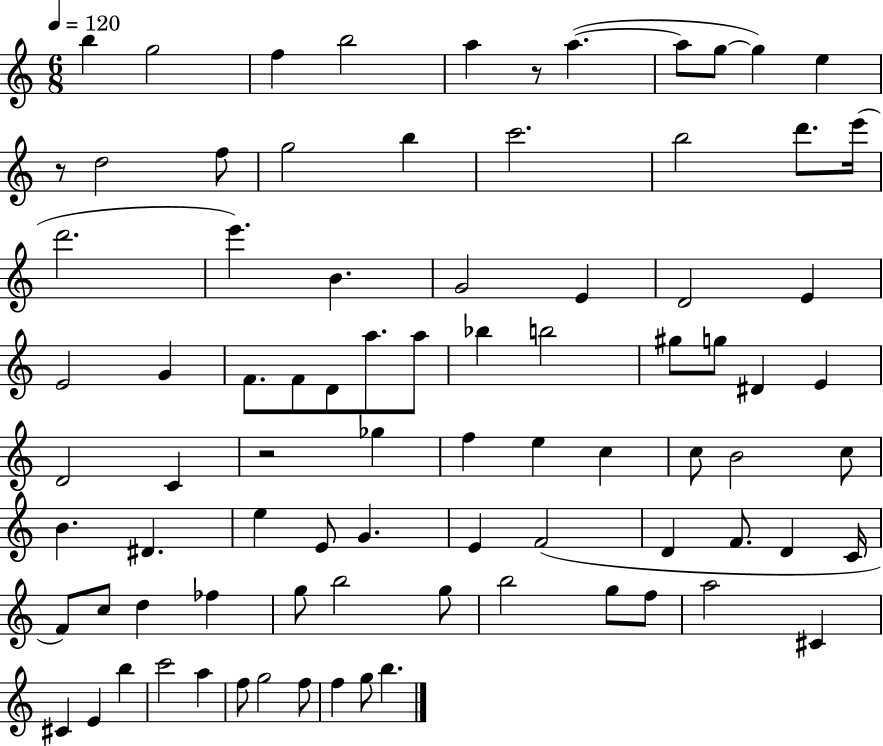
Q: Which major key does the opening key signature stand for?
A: C major